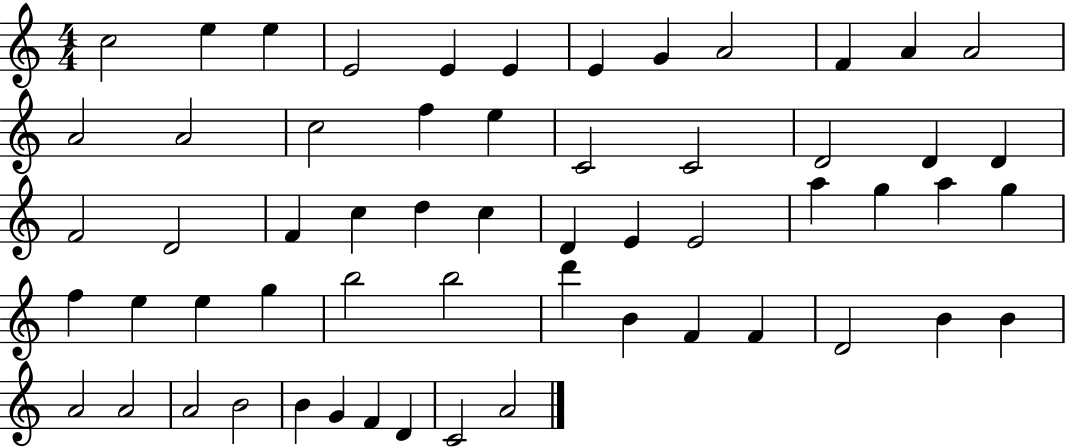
{
  \clef treble
  \numericTimeSignature
  \time 4/4
  \key c \major
  c''2 e''4 e''4 | e'2 e'4 e'4 | e'4 g'4 a'2 | f'4 a'4 a'2 | \break a'2 a'2 | c''2 f''4 e''4 | c'2 c'2 | d'2 d'4 d'4 | \break f'2 d'2 | f'4 c''4 d''4 c''4 | d'4 e'4 e'2 | a''4 g''4 a''4 g''4 | \break f''4 e''4 e''4 g''4 | b''2 b''2 | d'''4 b'4 f'4 f'4 | d'2 b'4 b'4 | \break a'2 a'2 | a'2 b'2 | b'4 g'4 f'4 d'4 | c'2 a'2 | \break \bar "|."
}